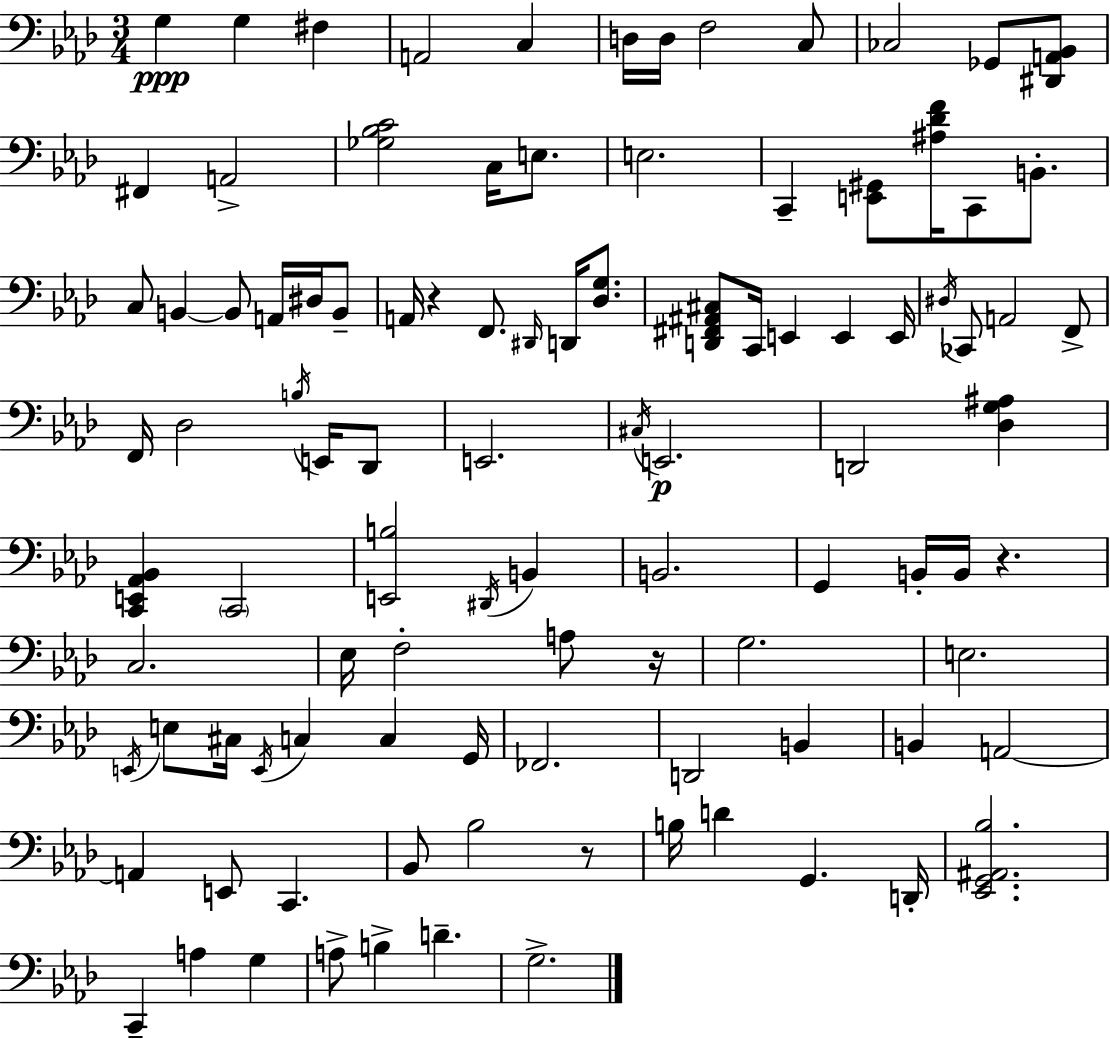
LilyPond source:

{
  \clef bass
  \numericTimeSignature
  \time 3/4
  \key f \minor
  g4\ppp g4 fis4 | a,2 c4 | d16 d16 f2 c8 | ces2 ges,8 <dis, a, bes,>8 | \break fis,4 a,2-> | <ges bes c'>2 c16 e8. | e2. | c,4-- <e, gis,>8 <ais des' f'>16 c,8 b,8.-. | \break c8 b,4~ b,8 a,16 dis16 b,8-- | a,16 r4 f,8. \grace { dis,16 } d,16 <des g>8. | <d, fis, ais, cis>8 c,16 e,4 e,4 e,16 | \acciaccatura { dis16 } ces,8 a,2 f,8-> | \break f,16 des2 \acciaccatura { b16 } e,16 des,8 | e,2. | \acciaccatura { cis16 }\p e,2. | d,2 <des g ais>4 | \break <c, e, aes, bes,>4 \parenthesize c,2 | <e, b>2 \acciaccatura { dis,16 } b,4 | b,2. | g,4 b,16-. b,16 r4. | \break c2. | ees16 f2-. a8 r16 | g2. | e2. | \break \acciaccatura { e,16 } e8 cis16 \acciaccatura { e,16 } c4 c4 g,16 | fes,2. | d,2 b,4 | b,4 a,2~ | \break a,4 e,8 c,4. | bes,8 bes2 r8 | b16 d'4 g,4. d,16-. | <ees, g, ais, bes>2. | \break c,4-- a4 g4 | a8-> b4-> d'4.-- | g2.-> | \bar "|."
}